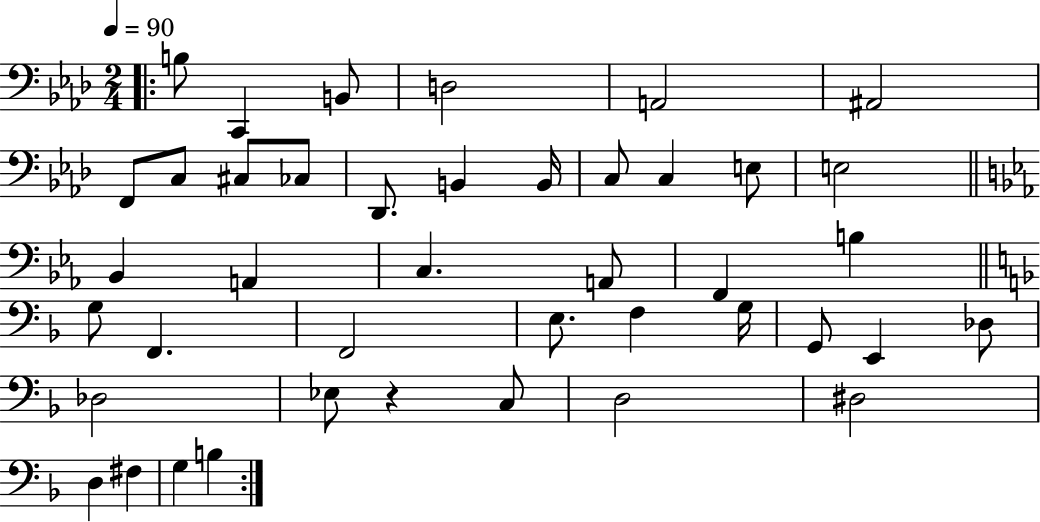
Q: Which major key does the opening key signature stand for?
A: Ab major